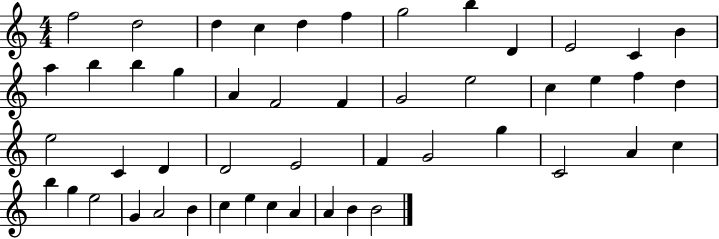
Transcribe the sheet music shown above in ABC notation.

X:1
T:
M:4/4
L:1/8
K:C
f4 d4 | d2 c2 d2 f2 | g4 b2 D2 | E4 C2 B2 |
a2 b2 b2 g2 | A2 F4 F2 | G4 e4 | c2 e2 f2 d2 |
e4 C2 D2 | D4 E4 | F2 G4 g2 | C4 A2 c2 |
b2 g2 e4 | G2 A4 B2 | c2 e2 c2 A2 | A2 B2 B4 |]